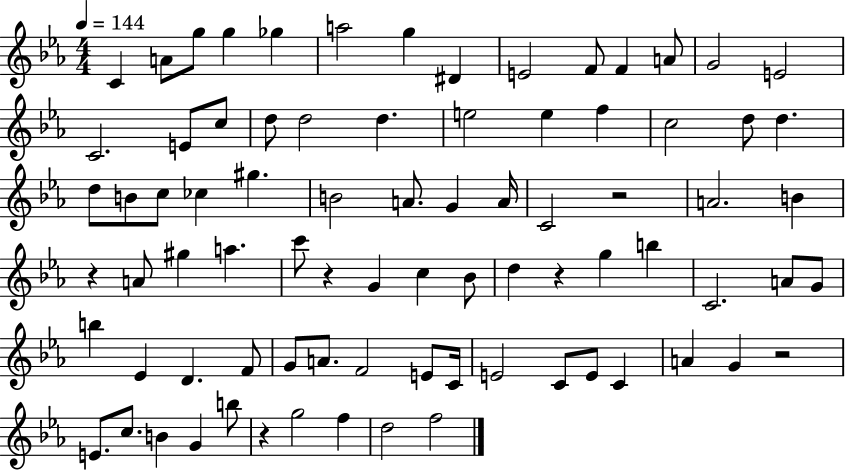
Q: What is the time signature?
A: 4/4